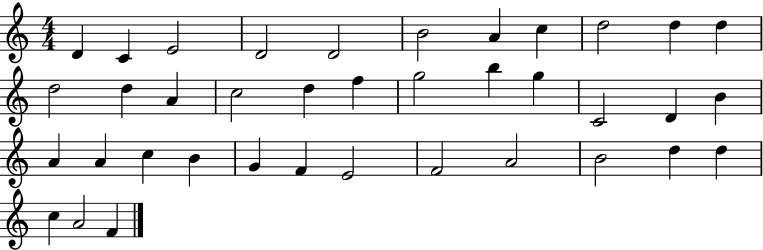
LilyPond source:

{
  \clef treble
  \numericTimeSignature
  \time 4/4
  \key c \major
  d'4 c'4 e'2 | d'2 d'2 | b'2 a'4 c''4 | d''2 d''4 d''4 | \break d''2 d''4 a'4 | c''2 d''4 f''4 | g''2 b''4 g''4 | c'2 d'4 b'4 | \break a'4 a'4 c''4 b'4 | g'4 f'4 e'2 | f'2 a'2 | b'2 d''4 d''4 | \break c''4 a'2 f'4 | \bar "|."
}